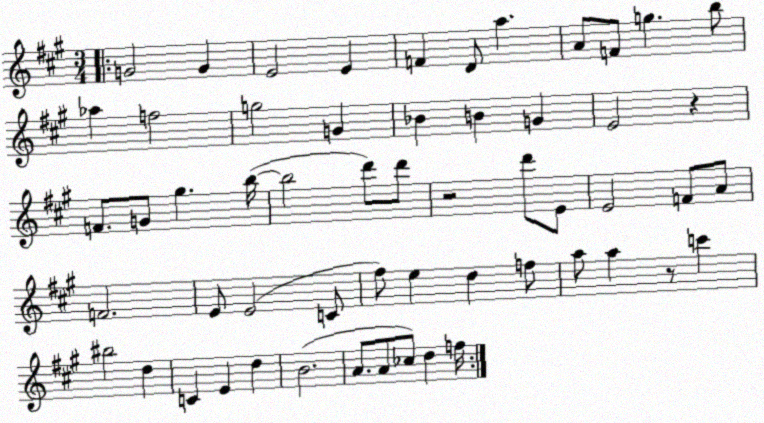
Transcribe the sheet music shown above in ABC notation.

X:1
T:
M:3/4
L:1/8
K:A
|: =G4 =G2 | E4 E2 | =F2 D a3 | A =F =g3 b |
_a2 =f4 | =g4 =G2 | _B2 =B2 =G2 | E4 z2 |
=F3/2 =G ^g3 (b/2- | b4 d') d' | z4 d' E | E4 =F A |
=F6 | E (E4 =C | f) e2 d2 =f | a a2 z =c'2 |
^b4 d2 | =C2 E2 d2 | (B6 | A3/2 A _c) d2 =f/2 :|